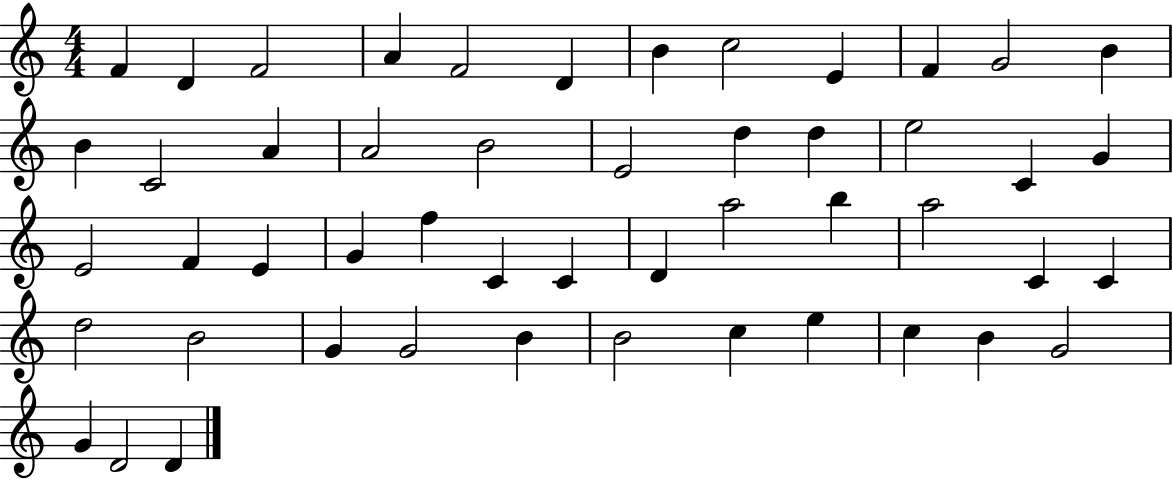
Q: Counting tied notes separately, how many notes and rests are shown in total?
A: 50